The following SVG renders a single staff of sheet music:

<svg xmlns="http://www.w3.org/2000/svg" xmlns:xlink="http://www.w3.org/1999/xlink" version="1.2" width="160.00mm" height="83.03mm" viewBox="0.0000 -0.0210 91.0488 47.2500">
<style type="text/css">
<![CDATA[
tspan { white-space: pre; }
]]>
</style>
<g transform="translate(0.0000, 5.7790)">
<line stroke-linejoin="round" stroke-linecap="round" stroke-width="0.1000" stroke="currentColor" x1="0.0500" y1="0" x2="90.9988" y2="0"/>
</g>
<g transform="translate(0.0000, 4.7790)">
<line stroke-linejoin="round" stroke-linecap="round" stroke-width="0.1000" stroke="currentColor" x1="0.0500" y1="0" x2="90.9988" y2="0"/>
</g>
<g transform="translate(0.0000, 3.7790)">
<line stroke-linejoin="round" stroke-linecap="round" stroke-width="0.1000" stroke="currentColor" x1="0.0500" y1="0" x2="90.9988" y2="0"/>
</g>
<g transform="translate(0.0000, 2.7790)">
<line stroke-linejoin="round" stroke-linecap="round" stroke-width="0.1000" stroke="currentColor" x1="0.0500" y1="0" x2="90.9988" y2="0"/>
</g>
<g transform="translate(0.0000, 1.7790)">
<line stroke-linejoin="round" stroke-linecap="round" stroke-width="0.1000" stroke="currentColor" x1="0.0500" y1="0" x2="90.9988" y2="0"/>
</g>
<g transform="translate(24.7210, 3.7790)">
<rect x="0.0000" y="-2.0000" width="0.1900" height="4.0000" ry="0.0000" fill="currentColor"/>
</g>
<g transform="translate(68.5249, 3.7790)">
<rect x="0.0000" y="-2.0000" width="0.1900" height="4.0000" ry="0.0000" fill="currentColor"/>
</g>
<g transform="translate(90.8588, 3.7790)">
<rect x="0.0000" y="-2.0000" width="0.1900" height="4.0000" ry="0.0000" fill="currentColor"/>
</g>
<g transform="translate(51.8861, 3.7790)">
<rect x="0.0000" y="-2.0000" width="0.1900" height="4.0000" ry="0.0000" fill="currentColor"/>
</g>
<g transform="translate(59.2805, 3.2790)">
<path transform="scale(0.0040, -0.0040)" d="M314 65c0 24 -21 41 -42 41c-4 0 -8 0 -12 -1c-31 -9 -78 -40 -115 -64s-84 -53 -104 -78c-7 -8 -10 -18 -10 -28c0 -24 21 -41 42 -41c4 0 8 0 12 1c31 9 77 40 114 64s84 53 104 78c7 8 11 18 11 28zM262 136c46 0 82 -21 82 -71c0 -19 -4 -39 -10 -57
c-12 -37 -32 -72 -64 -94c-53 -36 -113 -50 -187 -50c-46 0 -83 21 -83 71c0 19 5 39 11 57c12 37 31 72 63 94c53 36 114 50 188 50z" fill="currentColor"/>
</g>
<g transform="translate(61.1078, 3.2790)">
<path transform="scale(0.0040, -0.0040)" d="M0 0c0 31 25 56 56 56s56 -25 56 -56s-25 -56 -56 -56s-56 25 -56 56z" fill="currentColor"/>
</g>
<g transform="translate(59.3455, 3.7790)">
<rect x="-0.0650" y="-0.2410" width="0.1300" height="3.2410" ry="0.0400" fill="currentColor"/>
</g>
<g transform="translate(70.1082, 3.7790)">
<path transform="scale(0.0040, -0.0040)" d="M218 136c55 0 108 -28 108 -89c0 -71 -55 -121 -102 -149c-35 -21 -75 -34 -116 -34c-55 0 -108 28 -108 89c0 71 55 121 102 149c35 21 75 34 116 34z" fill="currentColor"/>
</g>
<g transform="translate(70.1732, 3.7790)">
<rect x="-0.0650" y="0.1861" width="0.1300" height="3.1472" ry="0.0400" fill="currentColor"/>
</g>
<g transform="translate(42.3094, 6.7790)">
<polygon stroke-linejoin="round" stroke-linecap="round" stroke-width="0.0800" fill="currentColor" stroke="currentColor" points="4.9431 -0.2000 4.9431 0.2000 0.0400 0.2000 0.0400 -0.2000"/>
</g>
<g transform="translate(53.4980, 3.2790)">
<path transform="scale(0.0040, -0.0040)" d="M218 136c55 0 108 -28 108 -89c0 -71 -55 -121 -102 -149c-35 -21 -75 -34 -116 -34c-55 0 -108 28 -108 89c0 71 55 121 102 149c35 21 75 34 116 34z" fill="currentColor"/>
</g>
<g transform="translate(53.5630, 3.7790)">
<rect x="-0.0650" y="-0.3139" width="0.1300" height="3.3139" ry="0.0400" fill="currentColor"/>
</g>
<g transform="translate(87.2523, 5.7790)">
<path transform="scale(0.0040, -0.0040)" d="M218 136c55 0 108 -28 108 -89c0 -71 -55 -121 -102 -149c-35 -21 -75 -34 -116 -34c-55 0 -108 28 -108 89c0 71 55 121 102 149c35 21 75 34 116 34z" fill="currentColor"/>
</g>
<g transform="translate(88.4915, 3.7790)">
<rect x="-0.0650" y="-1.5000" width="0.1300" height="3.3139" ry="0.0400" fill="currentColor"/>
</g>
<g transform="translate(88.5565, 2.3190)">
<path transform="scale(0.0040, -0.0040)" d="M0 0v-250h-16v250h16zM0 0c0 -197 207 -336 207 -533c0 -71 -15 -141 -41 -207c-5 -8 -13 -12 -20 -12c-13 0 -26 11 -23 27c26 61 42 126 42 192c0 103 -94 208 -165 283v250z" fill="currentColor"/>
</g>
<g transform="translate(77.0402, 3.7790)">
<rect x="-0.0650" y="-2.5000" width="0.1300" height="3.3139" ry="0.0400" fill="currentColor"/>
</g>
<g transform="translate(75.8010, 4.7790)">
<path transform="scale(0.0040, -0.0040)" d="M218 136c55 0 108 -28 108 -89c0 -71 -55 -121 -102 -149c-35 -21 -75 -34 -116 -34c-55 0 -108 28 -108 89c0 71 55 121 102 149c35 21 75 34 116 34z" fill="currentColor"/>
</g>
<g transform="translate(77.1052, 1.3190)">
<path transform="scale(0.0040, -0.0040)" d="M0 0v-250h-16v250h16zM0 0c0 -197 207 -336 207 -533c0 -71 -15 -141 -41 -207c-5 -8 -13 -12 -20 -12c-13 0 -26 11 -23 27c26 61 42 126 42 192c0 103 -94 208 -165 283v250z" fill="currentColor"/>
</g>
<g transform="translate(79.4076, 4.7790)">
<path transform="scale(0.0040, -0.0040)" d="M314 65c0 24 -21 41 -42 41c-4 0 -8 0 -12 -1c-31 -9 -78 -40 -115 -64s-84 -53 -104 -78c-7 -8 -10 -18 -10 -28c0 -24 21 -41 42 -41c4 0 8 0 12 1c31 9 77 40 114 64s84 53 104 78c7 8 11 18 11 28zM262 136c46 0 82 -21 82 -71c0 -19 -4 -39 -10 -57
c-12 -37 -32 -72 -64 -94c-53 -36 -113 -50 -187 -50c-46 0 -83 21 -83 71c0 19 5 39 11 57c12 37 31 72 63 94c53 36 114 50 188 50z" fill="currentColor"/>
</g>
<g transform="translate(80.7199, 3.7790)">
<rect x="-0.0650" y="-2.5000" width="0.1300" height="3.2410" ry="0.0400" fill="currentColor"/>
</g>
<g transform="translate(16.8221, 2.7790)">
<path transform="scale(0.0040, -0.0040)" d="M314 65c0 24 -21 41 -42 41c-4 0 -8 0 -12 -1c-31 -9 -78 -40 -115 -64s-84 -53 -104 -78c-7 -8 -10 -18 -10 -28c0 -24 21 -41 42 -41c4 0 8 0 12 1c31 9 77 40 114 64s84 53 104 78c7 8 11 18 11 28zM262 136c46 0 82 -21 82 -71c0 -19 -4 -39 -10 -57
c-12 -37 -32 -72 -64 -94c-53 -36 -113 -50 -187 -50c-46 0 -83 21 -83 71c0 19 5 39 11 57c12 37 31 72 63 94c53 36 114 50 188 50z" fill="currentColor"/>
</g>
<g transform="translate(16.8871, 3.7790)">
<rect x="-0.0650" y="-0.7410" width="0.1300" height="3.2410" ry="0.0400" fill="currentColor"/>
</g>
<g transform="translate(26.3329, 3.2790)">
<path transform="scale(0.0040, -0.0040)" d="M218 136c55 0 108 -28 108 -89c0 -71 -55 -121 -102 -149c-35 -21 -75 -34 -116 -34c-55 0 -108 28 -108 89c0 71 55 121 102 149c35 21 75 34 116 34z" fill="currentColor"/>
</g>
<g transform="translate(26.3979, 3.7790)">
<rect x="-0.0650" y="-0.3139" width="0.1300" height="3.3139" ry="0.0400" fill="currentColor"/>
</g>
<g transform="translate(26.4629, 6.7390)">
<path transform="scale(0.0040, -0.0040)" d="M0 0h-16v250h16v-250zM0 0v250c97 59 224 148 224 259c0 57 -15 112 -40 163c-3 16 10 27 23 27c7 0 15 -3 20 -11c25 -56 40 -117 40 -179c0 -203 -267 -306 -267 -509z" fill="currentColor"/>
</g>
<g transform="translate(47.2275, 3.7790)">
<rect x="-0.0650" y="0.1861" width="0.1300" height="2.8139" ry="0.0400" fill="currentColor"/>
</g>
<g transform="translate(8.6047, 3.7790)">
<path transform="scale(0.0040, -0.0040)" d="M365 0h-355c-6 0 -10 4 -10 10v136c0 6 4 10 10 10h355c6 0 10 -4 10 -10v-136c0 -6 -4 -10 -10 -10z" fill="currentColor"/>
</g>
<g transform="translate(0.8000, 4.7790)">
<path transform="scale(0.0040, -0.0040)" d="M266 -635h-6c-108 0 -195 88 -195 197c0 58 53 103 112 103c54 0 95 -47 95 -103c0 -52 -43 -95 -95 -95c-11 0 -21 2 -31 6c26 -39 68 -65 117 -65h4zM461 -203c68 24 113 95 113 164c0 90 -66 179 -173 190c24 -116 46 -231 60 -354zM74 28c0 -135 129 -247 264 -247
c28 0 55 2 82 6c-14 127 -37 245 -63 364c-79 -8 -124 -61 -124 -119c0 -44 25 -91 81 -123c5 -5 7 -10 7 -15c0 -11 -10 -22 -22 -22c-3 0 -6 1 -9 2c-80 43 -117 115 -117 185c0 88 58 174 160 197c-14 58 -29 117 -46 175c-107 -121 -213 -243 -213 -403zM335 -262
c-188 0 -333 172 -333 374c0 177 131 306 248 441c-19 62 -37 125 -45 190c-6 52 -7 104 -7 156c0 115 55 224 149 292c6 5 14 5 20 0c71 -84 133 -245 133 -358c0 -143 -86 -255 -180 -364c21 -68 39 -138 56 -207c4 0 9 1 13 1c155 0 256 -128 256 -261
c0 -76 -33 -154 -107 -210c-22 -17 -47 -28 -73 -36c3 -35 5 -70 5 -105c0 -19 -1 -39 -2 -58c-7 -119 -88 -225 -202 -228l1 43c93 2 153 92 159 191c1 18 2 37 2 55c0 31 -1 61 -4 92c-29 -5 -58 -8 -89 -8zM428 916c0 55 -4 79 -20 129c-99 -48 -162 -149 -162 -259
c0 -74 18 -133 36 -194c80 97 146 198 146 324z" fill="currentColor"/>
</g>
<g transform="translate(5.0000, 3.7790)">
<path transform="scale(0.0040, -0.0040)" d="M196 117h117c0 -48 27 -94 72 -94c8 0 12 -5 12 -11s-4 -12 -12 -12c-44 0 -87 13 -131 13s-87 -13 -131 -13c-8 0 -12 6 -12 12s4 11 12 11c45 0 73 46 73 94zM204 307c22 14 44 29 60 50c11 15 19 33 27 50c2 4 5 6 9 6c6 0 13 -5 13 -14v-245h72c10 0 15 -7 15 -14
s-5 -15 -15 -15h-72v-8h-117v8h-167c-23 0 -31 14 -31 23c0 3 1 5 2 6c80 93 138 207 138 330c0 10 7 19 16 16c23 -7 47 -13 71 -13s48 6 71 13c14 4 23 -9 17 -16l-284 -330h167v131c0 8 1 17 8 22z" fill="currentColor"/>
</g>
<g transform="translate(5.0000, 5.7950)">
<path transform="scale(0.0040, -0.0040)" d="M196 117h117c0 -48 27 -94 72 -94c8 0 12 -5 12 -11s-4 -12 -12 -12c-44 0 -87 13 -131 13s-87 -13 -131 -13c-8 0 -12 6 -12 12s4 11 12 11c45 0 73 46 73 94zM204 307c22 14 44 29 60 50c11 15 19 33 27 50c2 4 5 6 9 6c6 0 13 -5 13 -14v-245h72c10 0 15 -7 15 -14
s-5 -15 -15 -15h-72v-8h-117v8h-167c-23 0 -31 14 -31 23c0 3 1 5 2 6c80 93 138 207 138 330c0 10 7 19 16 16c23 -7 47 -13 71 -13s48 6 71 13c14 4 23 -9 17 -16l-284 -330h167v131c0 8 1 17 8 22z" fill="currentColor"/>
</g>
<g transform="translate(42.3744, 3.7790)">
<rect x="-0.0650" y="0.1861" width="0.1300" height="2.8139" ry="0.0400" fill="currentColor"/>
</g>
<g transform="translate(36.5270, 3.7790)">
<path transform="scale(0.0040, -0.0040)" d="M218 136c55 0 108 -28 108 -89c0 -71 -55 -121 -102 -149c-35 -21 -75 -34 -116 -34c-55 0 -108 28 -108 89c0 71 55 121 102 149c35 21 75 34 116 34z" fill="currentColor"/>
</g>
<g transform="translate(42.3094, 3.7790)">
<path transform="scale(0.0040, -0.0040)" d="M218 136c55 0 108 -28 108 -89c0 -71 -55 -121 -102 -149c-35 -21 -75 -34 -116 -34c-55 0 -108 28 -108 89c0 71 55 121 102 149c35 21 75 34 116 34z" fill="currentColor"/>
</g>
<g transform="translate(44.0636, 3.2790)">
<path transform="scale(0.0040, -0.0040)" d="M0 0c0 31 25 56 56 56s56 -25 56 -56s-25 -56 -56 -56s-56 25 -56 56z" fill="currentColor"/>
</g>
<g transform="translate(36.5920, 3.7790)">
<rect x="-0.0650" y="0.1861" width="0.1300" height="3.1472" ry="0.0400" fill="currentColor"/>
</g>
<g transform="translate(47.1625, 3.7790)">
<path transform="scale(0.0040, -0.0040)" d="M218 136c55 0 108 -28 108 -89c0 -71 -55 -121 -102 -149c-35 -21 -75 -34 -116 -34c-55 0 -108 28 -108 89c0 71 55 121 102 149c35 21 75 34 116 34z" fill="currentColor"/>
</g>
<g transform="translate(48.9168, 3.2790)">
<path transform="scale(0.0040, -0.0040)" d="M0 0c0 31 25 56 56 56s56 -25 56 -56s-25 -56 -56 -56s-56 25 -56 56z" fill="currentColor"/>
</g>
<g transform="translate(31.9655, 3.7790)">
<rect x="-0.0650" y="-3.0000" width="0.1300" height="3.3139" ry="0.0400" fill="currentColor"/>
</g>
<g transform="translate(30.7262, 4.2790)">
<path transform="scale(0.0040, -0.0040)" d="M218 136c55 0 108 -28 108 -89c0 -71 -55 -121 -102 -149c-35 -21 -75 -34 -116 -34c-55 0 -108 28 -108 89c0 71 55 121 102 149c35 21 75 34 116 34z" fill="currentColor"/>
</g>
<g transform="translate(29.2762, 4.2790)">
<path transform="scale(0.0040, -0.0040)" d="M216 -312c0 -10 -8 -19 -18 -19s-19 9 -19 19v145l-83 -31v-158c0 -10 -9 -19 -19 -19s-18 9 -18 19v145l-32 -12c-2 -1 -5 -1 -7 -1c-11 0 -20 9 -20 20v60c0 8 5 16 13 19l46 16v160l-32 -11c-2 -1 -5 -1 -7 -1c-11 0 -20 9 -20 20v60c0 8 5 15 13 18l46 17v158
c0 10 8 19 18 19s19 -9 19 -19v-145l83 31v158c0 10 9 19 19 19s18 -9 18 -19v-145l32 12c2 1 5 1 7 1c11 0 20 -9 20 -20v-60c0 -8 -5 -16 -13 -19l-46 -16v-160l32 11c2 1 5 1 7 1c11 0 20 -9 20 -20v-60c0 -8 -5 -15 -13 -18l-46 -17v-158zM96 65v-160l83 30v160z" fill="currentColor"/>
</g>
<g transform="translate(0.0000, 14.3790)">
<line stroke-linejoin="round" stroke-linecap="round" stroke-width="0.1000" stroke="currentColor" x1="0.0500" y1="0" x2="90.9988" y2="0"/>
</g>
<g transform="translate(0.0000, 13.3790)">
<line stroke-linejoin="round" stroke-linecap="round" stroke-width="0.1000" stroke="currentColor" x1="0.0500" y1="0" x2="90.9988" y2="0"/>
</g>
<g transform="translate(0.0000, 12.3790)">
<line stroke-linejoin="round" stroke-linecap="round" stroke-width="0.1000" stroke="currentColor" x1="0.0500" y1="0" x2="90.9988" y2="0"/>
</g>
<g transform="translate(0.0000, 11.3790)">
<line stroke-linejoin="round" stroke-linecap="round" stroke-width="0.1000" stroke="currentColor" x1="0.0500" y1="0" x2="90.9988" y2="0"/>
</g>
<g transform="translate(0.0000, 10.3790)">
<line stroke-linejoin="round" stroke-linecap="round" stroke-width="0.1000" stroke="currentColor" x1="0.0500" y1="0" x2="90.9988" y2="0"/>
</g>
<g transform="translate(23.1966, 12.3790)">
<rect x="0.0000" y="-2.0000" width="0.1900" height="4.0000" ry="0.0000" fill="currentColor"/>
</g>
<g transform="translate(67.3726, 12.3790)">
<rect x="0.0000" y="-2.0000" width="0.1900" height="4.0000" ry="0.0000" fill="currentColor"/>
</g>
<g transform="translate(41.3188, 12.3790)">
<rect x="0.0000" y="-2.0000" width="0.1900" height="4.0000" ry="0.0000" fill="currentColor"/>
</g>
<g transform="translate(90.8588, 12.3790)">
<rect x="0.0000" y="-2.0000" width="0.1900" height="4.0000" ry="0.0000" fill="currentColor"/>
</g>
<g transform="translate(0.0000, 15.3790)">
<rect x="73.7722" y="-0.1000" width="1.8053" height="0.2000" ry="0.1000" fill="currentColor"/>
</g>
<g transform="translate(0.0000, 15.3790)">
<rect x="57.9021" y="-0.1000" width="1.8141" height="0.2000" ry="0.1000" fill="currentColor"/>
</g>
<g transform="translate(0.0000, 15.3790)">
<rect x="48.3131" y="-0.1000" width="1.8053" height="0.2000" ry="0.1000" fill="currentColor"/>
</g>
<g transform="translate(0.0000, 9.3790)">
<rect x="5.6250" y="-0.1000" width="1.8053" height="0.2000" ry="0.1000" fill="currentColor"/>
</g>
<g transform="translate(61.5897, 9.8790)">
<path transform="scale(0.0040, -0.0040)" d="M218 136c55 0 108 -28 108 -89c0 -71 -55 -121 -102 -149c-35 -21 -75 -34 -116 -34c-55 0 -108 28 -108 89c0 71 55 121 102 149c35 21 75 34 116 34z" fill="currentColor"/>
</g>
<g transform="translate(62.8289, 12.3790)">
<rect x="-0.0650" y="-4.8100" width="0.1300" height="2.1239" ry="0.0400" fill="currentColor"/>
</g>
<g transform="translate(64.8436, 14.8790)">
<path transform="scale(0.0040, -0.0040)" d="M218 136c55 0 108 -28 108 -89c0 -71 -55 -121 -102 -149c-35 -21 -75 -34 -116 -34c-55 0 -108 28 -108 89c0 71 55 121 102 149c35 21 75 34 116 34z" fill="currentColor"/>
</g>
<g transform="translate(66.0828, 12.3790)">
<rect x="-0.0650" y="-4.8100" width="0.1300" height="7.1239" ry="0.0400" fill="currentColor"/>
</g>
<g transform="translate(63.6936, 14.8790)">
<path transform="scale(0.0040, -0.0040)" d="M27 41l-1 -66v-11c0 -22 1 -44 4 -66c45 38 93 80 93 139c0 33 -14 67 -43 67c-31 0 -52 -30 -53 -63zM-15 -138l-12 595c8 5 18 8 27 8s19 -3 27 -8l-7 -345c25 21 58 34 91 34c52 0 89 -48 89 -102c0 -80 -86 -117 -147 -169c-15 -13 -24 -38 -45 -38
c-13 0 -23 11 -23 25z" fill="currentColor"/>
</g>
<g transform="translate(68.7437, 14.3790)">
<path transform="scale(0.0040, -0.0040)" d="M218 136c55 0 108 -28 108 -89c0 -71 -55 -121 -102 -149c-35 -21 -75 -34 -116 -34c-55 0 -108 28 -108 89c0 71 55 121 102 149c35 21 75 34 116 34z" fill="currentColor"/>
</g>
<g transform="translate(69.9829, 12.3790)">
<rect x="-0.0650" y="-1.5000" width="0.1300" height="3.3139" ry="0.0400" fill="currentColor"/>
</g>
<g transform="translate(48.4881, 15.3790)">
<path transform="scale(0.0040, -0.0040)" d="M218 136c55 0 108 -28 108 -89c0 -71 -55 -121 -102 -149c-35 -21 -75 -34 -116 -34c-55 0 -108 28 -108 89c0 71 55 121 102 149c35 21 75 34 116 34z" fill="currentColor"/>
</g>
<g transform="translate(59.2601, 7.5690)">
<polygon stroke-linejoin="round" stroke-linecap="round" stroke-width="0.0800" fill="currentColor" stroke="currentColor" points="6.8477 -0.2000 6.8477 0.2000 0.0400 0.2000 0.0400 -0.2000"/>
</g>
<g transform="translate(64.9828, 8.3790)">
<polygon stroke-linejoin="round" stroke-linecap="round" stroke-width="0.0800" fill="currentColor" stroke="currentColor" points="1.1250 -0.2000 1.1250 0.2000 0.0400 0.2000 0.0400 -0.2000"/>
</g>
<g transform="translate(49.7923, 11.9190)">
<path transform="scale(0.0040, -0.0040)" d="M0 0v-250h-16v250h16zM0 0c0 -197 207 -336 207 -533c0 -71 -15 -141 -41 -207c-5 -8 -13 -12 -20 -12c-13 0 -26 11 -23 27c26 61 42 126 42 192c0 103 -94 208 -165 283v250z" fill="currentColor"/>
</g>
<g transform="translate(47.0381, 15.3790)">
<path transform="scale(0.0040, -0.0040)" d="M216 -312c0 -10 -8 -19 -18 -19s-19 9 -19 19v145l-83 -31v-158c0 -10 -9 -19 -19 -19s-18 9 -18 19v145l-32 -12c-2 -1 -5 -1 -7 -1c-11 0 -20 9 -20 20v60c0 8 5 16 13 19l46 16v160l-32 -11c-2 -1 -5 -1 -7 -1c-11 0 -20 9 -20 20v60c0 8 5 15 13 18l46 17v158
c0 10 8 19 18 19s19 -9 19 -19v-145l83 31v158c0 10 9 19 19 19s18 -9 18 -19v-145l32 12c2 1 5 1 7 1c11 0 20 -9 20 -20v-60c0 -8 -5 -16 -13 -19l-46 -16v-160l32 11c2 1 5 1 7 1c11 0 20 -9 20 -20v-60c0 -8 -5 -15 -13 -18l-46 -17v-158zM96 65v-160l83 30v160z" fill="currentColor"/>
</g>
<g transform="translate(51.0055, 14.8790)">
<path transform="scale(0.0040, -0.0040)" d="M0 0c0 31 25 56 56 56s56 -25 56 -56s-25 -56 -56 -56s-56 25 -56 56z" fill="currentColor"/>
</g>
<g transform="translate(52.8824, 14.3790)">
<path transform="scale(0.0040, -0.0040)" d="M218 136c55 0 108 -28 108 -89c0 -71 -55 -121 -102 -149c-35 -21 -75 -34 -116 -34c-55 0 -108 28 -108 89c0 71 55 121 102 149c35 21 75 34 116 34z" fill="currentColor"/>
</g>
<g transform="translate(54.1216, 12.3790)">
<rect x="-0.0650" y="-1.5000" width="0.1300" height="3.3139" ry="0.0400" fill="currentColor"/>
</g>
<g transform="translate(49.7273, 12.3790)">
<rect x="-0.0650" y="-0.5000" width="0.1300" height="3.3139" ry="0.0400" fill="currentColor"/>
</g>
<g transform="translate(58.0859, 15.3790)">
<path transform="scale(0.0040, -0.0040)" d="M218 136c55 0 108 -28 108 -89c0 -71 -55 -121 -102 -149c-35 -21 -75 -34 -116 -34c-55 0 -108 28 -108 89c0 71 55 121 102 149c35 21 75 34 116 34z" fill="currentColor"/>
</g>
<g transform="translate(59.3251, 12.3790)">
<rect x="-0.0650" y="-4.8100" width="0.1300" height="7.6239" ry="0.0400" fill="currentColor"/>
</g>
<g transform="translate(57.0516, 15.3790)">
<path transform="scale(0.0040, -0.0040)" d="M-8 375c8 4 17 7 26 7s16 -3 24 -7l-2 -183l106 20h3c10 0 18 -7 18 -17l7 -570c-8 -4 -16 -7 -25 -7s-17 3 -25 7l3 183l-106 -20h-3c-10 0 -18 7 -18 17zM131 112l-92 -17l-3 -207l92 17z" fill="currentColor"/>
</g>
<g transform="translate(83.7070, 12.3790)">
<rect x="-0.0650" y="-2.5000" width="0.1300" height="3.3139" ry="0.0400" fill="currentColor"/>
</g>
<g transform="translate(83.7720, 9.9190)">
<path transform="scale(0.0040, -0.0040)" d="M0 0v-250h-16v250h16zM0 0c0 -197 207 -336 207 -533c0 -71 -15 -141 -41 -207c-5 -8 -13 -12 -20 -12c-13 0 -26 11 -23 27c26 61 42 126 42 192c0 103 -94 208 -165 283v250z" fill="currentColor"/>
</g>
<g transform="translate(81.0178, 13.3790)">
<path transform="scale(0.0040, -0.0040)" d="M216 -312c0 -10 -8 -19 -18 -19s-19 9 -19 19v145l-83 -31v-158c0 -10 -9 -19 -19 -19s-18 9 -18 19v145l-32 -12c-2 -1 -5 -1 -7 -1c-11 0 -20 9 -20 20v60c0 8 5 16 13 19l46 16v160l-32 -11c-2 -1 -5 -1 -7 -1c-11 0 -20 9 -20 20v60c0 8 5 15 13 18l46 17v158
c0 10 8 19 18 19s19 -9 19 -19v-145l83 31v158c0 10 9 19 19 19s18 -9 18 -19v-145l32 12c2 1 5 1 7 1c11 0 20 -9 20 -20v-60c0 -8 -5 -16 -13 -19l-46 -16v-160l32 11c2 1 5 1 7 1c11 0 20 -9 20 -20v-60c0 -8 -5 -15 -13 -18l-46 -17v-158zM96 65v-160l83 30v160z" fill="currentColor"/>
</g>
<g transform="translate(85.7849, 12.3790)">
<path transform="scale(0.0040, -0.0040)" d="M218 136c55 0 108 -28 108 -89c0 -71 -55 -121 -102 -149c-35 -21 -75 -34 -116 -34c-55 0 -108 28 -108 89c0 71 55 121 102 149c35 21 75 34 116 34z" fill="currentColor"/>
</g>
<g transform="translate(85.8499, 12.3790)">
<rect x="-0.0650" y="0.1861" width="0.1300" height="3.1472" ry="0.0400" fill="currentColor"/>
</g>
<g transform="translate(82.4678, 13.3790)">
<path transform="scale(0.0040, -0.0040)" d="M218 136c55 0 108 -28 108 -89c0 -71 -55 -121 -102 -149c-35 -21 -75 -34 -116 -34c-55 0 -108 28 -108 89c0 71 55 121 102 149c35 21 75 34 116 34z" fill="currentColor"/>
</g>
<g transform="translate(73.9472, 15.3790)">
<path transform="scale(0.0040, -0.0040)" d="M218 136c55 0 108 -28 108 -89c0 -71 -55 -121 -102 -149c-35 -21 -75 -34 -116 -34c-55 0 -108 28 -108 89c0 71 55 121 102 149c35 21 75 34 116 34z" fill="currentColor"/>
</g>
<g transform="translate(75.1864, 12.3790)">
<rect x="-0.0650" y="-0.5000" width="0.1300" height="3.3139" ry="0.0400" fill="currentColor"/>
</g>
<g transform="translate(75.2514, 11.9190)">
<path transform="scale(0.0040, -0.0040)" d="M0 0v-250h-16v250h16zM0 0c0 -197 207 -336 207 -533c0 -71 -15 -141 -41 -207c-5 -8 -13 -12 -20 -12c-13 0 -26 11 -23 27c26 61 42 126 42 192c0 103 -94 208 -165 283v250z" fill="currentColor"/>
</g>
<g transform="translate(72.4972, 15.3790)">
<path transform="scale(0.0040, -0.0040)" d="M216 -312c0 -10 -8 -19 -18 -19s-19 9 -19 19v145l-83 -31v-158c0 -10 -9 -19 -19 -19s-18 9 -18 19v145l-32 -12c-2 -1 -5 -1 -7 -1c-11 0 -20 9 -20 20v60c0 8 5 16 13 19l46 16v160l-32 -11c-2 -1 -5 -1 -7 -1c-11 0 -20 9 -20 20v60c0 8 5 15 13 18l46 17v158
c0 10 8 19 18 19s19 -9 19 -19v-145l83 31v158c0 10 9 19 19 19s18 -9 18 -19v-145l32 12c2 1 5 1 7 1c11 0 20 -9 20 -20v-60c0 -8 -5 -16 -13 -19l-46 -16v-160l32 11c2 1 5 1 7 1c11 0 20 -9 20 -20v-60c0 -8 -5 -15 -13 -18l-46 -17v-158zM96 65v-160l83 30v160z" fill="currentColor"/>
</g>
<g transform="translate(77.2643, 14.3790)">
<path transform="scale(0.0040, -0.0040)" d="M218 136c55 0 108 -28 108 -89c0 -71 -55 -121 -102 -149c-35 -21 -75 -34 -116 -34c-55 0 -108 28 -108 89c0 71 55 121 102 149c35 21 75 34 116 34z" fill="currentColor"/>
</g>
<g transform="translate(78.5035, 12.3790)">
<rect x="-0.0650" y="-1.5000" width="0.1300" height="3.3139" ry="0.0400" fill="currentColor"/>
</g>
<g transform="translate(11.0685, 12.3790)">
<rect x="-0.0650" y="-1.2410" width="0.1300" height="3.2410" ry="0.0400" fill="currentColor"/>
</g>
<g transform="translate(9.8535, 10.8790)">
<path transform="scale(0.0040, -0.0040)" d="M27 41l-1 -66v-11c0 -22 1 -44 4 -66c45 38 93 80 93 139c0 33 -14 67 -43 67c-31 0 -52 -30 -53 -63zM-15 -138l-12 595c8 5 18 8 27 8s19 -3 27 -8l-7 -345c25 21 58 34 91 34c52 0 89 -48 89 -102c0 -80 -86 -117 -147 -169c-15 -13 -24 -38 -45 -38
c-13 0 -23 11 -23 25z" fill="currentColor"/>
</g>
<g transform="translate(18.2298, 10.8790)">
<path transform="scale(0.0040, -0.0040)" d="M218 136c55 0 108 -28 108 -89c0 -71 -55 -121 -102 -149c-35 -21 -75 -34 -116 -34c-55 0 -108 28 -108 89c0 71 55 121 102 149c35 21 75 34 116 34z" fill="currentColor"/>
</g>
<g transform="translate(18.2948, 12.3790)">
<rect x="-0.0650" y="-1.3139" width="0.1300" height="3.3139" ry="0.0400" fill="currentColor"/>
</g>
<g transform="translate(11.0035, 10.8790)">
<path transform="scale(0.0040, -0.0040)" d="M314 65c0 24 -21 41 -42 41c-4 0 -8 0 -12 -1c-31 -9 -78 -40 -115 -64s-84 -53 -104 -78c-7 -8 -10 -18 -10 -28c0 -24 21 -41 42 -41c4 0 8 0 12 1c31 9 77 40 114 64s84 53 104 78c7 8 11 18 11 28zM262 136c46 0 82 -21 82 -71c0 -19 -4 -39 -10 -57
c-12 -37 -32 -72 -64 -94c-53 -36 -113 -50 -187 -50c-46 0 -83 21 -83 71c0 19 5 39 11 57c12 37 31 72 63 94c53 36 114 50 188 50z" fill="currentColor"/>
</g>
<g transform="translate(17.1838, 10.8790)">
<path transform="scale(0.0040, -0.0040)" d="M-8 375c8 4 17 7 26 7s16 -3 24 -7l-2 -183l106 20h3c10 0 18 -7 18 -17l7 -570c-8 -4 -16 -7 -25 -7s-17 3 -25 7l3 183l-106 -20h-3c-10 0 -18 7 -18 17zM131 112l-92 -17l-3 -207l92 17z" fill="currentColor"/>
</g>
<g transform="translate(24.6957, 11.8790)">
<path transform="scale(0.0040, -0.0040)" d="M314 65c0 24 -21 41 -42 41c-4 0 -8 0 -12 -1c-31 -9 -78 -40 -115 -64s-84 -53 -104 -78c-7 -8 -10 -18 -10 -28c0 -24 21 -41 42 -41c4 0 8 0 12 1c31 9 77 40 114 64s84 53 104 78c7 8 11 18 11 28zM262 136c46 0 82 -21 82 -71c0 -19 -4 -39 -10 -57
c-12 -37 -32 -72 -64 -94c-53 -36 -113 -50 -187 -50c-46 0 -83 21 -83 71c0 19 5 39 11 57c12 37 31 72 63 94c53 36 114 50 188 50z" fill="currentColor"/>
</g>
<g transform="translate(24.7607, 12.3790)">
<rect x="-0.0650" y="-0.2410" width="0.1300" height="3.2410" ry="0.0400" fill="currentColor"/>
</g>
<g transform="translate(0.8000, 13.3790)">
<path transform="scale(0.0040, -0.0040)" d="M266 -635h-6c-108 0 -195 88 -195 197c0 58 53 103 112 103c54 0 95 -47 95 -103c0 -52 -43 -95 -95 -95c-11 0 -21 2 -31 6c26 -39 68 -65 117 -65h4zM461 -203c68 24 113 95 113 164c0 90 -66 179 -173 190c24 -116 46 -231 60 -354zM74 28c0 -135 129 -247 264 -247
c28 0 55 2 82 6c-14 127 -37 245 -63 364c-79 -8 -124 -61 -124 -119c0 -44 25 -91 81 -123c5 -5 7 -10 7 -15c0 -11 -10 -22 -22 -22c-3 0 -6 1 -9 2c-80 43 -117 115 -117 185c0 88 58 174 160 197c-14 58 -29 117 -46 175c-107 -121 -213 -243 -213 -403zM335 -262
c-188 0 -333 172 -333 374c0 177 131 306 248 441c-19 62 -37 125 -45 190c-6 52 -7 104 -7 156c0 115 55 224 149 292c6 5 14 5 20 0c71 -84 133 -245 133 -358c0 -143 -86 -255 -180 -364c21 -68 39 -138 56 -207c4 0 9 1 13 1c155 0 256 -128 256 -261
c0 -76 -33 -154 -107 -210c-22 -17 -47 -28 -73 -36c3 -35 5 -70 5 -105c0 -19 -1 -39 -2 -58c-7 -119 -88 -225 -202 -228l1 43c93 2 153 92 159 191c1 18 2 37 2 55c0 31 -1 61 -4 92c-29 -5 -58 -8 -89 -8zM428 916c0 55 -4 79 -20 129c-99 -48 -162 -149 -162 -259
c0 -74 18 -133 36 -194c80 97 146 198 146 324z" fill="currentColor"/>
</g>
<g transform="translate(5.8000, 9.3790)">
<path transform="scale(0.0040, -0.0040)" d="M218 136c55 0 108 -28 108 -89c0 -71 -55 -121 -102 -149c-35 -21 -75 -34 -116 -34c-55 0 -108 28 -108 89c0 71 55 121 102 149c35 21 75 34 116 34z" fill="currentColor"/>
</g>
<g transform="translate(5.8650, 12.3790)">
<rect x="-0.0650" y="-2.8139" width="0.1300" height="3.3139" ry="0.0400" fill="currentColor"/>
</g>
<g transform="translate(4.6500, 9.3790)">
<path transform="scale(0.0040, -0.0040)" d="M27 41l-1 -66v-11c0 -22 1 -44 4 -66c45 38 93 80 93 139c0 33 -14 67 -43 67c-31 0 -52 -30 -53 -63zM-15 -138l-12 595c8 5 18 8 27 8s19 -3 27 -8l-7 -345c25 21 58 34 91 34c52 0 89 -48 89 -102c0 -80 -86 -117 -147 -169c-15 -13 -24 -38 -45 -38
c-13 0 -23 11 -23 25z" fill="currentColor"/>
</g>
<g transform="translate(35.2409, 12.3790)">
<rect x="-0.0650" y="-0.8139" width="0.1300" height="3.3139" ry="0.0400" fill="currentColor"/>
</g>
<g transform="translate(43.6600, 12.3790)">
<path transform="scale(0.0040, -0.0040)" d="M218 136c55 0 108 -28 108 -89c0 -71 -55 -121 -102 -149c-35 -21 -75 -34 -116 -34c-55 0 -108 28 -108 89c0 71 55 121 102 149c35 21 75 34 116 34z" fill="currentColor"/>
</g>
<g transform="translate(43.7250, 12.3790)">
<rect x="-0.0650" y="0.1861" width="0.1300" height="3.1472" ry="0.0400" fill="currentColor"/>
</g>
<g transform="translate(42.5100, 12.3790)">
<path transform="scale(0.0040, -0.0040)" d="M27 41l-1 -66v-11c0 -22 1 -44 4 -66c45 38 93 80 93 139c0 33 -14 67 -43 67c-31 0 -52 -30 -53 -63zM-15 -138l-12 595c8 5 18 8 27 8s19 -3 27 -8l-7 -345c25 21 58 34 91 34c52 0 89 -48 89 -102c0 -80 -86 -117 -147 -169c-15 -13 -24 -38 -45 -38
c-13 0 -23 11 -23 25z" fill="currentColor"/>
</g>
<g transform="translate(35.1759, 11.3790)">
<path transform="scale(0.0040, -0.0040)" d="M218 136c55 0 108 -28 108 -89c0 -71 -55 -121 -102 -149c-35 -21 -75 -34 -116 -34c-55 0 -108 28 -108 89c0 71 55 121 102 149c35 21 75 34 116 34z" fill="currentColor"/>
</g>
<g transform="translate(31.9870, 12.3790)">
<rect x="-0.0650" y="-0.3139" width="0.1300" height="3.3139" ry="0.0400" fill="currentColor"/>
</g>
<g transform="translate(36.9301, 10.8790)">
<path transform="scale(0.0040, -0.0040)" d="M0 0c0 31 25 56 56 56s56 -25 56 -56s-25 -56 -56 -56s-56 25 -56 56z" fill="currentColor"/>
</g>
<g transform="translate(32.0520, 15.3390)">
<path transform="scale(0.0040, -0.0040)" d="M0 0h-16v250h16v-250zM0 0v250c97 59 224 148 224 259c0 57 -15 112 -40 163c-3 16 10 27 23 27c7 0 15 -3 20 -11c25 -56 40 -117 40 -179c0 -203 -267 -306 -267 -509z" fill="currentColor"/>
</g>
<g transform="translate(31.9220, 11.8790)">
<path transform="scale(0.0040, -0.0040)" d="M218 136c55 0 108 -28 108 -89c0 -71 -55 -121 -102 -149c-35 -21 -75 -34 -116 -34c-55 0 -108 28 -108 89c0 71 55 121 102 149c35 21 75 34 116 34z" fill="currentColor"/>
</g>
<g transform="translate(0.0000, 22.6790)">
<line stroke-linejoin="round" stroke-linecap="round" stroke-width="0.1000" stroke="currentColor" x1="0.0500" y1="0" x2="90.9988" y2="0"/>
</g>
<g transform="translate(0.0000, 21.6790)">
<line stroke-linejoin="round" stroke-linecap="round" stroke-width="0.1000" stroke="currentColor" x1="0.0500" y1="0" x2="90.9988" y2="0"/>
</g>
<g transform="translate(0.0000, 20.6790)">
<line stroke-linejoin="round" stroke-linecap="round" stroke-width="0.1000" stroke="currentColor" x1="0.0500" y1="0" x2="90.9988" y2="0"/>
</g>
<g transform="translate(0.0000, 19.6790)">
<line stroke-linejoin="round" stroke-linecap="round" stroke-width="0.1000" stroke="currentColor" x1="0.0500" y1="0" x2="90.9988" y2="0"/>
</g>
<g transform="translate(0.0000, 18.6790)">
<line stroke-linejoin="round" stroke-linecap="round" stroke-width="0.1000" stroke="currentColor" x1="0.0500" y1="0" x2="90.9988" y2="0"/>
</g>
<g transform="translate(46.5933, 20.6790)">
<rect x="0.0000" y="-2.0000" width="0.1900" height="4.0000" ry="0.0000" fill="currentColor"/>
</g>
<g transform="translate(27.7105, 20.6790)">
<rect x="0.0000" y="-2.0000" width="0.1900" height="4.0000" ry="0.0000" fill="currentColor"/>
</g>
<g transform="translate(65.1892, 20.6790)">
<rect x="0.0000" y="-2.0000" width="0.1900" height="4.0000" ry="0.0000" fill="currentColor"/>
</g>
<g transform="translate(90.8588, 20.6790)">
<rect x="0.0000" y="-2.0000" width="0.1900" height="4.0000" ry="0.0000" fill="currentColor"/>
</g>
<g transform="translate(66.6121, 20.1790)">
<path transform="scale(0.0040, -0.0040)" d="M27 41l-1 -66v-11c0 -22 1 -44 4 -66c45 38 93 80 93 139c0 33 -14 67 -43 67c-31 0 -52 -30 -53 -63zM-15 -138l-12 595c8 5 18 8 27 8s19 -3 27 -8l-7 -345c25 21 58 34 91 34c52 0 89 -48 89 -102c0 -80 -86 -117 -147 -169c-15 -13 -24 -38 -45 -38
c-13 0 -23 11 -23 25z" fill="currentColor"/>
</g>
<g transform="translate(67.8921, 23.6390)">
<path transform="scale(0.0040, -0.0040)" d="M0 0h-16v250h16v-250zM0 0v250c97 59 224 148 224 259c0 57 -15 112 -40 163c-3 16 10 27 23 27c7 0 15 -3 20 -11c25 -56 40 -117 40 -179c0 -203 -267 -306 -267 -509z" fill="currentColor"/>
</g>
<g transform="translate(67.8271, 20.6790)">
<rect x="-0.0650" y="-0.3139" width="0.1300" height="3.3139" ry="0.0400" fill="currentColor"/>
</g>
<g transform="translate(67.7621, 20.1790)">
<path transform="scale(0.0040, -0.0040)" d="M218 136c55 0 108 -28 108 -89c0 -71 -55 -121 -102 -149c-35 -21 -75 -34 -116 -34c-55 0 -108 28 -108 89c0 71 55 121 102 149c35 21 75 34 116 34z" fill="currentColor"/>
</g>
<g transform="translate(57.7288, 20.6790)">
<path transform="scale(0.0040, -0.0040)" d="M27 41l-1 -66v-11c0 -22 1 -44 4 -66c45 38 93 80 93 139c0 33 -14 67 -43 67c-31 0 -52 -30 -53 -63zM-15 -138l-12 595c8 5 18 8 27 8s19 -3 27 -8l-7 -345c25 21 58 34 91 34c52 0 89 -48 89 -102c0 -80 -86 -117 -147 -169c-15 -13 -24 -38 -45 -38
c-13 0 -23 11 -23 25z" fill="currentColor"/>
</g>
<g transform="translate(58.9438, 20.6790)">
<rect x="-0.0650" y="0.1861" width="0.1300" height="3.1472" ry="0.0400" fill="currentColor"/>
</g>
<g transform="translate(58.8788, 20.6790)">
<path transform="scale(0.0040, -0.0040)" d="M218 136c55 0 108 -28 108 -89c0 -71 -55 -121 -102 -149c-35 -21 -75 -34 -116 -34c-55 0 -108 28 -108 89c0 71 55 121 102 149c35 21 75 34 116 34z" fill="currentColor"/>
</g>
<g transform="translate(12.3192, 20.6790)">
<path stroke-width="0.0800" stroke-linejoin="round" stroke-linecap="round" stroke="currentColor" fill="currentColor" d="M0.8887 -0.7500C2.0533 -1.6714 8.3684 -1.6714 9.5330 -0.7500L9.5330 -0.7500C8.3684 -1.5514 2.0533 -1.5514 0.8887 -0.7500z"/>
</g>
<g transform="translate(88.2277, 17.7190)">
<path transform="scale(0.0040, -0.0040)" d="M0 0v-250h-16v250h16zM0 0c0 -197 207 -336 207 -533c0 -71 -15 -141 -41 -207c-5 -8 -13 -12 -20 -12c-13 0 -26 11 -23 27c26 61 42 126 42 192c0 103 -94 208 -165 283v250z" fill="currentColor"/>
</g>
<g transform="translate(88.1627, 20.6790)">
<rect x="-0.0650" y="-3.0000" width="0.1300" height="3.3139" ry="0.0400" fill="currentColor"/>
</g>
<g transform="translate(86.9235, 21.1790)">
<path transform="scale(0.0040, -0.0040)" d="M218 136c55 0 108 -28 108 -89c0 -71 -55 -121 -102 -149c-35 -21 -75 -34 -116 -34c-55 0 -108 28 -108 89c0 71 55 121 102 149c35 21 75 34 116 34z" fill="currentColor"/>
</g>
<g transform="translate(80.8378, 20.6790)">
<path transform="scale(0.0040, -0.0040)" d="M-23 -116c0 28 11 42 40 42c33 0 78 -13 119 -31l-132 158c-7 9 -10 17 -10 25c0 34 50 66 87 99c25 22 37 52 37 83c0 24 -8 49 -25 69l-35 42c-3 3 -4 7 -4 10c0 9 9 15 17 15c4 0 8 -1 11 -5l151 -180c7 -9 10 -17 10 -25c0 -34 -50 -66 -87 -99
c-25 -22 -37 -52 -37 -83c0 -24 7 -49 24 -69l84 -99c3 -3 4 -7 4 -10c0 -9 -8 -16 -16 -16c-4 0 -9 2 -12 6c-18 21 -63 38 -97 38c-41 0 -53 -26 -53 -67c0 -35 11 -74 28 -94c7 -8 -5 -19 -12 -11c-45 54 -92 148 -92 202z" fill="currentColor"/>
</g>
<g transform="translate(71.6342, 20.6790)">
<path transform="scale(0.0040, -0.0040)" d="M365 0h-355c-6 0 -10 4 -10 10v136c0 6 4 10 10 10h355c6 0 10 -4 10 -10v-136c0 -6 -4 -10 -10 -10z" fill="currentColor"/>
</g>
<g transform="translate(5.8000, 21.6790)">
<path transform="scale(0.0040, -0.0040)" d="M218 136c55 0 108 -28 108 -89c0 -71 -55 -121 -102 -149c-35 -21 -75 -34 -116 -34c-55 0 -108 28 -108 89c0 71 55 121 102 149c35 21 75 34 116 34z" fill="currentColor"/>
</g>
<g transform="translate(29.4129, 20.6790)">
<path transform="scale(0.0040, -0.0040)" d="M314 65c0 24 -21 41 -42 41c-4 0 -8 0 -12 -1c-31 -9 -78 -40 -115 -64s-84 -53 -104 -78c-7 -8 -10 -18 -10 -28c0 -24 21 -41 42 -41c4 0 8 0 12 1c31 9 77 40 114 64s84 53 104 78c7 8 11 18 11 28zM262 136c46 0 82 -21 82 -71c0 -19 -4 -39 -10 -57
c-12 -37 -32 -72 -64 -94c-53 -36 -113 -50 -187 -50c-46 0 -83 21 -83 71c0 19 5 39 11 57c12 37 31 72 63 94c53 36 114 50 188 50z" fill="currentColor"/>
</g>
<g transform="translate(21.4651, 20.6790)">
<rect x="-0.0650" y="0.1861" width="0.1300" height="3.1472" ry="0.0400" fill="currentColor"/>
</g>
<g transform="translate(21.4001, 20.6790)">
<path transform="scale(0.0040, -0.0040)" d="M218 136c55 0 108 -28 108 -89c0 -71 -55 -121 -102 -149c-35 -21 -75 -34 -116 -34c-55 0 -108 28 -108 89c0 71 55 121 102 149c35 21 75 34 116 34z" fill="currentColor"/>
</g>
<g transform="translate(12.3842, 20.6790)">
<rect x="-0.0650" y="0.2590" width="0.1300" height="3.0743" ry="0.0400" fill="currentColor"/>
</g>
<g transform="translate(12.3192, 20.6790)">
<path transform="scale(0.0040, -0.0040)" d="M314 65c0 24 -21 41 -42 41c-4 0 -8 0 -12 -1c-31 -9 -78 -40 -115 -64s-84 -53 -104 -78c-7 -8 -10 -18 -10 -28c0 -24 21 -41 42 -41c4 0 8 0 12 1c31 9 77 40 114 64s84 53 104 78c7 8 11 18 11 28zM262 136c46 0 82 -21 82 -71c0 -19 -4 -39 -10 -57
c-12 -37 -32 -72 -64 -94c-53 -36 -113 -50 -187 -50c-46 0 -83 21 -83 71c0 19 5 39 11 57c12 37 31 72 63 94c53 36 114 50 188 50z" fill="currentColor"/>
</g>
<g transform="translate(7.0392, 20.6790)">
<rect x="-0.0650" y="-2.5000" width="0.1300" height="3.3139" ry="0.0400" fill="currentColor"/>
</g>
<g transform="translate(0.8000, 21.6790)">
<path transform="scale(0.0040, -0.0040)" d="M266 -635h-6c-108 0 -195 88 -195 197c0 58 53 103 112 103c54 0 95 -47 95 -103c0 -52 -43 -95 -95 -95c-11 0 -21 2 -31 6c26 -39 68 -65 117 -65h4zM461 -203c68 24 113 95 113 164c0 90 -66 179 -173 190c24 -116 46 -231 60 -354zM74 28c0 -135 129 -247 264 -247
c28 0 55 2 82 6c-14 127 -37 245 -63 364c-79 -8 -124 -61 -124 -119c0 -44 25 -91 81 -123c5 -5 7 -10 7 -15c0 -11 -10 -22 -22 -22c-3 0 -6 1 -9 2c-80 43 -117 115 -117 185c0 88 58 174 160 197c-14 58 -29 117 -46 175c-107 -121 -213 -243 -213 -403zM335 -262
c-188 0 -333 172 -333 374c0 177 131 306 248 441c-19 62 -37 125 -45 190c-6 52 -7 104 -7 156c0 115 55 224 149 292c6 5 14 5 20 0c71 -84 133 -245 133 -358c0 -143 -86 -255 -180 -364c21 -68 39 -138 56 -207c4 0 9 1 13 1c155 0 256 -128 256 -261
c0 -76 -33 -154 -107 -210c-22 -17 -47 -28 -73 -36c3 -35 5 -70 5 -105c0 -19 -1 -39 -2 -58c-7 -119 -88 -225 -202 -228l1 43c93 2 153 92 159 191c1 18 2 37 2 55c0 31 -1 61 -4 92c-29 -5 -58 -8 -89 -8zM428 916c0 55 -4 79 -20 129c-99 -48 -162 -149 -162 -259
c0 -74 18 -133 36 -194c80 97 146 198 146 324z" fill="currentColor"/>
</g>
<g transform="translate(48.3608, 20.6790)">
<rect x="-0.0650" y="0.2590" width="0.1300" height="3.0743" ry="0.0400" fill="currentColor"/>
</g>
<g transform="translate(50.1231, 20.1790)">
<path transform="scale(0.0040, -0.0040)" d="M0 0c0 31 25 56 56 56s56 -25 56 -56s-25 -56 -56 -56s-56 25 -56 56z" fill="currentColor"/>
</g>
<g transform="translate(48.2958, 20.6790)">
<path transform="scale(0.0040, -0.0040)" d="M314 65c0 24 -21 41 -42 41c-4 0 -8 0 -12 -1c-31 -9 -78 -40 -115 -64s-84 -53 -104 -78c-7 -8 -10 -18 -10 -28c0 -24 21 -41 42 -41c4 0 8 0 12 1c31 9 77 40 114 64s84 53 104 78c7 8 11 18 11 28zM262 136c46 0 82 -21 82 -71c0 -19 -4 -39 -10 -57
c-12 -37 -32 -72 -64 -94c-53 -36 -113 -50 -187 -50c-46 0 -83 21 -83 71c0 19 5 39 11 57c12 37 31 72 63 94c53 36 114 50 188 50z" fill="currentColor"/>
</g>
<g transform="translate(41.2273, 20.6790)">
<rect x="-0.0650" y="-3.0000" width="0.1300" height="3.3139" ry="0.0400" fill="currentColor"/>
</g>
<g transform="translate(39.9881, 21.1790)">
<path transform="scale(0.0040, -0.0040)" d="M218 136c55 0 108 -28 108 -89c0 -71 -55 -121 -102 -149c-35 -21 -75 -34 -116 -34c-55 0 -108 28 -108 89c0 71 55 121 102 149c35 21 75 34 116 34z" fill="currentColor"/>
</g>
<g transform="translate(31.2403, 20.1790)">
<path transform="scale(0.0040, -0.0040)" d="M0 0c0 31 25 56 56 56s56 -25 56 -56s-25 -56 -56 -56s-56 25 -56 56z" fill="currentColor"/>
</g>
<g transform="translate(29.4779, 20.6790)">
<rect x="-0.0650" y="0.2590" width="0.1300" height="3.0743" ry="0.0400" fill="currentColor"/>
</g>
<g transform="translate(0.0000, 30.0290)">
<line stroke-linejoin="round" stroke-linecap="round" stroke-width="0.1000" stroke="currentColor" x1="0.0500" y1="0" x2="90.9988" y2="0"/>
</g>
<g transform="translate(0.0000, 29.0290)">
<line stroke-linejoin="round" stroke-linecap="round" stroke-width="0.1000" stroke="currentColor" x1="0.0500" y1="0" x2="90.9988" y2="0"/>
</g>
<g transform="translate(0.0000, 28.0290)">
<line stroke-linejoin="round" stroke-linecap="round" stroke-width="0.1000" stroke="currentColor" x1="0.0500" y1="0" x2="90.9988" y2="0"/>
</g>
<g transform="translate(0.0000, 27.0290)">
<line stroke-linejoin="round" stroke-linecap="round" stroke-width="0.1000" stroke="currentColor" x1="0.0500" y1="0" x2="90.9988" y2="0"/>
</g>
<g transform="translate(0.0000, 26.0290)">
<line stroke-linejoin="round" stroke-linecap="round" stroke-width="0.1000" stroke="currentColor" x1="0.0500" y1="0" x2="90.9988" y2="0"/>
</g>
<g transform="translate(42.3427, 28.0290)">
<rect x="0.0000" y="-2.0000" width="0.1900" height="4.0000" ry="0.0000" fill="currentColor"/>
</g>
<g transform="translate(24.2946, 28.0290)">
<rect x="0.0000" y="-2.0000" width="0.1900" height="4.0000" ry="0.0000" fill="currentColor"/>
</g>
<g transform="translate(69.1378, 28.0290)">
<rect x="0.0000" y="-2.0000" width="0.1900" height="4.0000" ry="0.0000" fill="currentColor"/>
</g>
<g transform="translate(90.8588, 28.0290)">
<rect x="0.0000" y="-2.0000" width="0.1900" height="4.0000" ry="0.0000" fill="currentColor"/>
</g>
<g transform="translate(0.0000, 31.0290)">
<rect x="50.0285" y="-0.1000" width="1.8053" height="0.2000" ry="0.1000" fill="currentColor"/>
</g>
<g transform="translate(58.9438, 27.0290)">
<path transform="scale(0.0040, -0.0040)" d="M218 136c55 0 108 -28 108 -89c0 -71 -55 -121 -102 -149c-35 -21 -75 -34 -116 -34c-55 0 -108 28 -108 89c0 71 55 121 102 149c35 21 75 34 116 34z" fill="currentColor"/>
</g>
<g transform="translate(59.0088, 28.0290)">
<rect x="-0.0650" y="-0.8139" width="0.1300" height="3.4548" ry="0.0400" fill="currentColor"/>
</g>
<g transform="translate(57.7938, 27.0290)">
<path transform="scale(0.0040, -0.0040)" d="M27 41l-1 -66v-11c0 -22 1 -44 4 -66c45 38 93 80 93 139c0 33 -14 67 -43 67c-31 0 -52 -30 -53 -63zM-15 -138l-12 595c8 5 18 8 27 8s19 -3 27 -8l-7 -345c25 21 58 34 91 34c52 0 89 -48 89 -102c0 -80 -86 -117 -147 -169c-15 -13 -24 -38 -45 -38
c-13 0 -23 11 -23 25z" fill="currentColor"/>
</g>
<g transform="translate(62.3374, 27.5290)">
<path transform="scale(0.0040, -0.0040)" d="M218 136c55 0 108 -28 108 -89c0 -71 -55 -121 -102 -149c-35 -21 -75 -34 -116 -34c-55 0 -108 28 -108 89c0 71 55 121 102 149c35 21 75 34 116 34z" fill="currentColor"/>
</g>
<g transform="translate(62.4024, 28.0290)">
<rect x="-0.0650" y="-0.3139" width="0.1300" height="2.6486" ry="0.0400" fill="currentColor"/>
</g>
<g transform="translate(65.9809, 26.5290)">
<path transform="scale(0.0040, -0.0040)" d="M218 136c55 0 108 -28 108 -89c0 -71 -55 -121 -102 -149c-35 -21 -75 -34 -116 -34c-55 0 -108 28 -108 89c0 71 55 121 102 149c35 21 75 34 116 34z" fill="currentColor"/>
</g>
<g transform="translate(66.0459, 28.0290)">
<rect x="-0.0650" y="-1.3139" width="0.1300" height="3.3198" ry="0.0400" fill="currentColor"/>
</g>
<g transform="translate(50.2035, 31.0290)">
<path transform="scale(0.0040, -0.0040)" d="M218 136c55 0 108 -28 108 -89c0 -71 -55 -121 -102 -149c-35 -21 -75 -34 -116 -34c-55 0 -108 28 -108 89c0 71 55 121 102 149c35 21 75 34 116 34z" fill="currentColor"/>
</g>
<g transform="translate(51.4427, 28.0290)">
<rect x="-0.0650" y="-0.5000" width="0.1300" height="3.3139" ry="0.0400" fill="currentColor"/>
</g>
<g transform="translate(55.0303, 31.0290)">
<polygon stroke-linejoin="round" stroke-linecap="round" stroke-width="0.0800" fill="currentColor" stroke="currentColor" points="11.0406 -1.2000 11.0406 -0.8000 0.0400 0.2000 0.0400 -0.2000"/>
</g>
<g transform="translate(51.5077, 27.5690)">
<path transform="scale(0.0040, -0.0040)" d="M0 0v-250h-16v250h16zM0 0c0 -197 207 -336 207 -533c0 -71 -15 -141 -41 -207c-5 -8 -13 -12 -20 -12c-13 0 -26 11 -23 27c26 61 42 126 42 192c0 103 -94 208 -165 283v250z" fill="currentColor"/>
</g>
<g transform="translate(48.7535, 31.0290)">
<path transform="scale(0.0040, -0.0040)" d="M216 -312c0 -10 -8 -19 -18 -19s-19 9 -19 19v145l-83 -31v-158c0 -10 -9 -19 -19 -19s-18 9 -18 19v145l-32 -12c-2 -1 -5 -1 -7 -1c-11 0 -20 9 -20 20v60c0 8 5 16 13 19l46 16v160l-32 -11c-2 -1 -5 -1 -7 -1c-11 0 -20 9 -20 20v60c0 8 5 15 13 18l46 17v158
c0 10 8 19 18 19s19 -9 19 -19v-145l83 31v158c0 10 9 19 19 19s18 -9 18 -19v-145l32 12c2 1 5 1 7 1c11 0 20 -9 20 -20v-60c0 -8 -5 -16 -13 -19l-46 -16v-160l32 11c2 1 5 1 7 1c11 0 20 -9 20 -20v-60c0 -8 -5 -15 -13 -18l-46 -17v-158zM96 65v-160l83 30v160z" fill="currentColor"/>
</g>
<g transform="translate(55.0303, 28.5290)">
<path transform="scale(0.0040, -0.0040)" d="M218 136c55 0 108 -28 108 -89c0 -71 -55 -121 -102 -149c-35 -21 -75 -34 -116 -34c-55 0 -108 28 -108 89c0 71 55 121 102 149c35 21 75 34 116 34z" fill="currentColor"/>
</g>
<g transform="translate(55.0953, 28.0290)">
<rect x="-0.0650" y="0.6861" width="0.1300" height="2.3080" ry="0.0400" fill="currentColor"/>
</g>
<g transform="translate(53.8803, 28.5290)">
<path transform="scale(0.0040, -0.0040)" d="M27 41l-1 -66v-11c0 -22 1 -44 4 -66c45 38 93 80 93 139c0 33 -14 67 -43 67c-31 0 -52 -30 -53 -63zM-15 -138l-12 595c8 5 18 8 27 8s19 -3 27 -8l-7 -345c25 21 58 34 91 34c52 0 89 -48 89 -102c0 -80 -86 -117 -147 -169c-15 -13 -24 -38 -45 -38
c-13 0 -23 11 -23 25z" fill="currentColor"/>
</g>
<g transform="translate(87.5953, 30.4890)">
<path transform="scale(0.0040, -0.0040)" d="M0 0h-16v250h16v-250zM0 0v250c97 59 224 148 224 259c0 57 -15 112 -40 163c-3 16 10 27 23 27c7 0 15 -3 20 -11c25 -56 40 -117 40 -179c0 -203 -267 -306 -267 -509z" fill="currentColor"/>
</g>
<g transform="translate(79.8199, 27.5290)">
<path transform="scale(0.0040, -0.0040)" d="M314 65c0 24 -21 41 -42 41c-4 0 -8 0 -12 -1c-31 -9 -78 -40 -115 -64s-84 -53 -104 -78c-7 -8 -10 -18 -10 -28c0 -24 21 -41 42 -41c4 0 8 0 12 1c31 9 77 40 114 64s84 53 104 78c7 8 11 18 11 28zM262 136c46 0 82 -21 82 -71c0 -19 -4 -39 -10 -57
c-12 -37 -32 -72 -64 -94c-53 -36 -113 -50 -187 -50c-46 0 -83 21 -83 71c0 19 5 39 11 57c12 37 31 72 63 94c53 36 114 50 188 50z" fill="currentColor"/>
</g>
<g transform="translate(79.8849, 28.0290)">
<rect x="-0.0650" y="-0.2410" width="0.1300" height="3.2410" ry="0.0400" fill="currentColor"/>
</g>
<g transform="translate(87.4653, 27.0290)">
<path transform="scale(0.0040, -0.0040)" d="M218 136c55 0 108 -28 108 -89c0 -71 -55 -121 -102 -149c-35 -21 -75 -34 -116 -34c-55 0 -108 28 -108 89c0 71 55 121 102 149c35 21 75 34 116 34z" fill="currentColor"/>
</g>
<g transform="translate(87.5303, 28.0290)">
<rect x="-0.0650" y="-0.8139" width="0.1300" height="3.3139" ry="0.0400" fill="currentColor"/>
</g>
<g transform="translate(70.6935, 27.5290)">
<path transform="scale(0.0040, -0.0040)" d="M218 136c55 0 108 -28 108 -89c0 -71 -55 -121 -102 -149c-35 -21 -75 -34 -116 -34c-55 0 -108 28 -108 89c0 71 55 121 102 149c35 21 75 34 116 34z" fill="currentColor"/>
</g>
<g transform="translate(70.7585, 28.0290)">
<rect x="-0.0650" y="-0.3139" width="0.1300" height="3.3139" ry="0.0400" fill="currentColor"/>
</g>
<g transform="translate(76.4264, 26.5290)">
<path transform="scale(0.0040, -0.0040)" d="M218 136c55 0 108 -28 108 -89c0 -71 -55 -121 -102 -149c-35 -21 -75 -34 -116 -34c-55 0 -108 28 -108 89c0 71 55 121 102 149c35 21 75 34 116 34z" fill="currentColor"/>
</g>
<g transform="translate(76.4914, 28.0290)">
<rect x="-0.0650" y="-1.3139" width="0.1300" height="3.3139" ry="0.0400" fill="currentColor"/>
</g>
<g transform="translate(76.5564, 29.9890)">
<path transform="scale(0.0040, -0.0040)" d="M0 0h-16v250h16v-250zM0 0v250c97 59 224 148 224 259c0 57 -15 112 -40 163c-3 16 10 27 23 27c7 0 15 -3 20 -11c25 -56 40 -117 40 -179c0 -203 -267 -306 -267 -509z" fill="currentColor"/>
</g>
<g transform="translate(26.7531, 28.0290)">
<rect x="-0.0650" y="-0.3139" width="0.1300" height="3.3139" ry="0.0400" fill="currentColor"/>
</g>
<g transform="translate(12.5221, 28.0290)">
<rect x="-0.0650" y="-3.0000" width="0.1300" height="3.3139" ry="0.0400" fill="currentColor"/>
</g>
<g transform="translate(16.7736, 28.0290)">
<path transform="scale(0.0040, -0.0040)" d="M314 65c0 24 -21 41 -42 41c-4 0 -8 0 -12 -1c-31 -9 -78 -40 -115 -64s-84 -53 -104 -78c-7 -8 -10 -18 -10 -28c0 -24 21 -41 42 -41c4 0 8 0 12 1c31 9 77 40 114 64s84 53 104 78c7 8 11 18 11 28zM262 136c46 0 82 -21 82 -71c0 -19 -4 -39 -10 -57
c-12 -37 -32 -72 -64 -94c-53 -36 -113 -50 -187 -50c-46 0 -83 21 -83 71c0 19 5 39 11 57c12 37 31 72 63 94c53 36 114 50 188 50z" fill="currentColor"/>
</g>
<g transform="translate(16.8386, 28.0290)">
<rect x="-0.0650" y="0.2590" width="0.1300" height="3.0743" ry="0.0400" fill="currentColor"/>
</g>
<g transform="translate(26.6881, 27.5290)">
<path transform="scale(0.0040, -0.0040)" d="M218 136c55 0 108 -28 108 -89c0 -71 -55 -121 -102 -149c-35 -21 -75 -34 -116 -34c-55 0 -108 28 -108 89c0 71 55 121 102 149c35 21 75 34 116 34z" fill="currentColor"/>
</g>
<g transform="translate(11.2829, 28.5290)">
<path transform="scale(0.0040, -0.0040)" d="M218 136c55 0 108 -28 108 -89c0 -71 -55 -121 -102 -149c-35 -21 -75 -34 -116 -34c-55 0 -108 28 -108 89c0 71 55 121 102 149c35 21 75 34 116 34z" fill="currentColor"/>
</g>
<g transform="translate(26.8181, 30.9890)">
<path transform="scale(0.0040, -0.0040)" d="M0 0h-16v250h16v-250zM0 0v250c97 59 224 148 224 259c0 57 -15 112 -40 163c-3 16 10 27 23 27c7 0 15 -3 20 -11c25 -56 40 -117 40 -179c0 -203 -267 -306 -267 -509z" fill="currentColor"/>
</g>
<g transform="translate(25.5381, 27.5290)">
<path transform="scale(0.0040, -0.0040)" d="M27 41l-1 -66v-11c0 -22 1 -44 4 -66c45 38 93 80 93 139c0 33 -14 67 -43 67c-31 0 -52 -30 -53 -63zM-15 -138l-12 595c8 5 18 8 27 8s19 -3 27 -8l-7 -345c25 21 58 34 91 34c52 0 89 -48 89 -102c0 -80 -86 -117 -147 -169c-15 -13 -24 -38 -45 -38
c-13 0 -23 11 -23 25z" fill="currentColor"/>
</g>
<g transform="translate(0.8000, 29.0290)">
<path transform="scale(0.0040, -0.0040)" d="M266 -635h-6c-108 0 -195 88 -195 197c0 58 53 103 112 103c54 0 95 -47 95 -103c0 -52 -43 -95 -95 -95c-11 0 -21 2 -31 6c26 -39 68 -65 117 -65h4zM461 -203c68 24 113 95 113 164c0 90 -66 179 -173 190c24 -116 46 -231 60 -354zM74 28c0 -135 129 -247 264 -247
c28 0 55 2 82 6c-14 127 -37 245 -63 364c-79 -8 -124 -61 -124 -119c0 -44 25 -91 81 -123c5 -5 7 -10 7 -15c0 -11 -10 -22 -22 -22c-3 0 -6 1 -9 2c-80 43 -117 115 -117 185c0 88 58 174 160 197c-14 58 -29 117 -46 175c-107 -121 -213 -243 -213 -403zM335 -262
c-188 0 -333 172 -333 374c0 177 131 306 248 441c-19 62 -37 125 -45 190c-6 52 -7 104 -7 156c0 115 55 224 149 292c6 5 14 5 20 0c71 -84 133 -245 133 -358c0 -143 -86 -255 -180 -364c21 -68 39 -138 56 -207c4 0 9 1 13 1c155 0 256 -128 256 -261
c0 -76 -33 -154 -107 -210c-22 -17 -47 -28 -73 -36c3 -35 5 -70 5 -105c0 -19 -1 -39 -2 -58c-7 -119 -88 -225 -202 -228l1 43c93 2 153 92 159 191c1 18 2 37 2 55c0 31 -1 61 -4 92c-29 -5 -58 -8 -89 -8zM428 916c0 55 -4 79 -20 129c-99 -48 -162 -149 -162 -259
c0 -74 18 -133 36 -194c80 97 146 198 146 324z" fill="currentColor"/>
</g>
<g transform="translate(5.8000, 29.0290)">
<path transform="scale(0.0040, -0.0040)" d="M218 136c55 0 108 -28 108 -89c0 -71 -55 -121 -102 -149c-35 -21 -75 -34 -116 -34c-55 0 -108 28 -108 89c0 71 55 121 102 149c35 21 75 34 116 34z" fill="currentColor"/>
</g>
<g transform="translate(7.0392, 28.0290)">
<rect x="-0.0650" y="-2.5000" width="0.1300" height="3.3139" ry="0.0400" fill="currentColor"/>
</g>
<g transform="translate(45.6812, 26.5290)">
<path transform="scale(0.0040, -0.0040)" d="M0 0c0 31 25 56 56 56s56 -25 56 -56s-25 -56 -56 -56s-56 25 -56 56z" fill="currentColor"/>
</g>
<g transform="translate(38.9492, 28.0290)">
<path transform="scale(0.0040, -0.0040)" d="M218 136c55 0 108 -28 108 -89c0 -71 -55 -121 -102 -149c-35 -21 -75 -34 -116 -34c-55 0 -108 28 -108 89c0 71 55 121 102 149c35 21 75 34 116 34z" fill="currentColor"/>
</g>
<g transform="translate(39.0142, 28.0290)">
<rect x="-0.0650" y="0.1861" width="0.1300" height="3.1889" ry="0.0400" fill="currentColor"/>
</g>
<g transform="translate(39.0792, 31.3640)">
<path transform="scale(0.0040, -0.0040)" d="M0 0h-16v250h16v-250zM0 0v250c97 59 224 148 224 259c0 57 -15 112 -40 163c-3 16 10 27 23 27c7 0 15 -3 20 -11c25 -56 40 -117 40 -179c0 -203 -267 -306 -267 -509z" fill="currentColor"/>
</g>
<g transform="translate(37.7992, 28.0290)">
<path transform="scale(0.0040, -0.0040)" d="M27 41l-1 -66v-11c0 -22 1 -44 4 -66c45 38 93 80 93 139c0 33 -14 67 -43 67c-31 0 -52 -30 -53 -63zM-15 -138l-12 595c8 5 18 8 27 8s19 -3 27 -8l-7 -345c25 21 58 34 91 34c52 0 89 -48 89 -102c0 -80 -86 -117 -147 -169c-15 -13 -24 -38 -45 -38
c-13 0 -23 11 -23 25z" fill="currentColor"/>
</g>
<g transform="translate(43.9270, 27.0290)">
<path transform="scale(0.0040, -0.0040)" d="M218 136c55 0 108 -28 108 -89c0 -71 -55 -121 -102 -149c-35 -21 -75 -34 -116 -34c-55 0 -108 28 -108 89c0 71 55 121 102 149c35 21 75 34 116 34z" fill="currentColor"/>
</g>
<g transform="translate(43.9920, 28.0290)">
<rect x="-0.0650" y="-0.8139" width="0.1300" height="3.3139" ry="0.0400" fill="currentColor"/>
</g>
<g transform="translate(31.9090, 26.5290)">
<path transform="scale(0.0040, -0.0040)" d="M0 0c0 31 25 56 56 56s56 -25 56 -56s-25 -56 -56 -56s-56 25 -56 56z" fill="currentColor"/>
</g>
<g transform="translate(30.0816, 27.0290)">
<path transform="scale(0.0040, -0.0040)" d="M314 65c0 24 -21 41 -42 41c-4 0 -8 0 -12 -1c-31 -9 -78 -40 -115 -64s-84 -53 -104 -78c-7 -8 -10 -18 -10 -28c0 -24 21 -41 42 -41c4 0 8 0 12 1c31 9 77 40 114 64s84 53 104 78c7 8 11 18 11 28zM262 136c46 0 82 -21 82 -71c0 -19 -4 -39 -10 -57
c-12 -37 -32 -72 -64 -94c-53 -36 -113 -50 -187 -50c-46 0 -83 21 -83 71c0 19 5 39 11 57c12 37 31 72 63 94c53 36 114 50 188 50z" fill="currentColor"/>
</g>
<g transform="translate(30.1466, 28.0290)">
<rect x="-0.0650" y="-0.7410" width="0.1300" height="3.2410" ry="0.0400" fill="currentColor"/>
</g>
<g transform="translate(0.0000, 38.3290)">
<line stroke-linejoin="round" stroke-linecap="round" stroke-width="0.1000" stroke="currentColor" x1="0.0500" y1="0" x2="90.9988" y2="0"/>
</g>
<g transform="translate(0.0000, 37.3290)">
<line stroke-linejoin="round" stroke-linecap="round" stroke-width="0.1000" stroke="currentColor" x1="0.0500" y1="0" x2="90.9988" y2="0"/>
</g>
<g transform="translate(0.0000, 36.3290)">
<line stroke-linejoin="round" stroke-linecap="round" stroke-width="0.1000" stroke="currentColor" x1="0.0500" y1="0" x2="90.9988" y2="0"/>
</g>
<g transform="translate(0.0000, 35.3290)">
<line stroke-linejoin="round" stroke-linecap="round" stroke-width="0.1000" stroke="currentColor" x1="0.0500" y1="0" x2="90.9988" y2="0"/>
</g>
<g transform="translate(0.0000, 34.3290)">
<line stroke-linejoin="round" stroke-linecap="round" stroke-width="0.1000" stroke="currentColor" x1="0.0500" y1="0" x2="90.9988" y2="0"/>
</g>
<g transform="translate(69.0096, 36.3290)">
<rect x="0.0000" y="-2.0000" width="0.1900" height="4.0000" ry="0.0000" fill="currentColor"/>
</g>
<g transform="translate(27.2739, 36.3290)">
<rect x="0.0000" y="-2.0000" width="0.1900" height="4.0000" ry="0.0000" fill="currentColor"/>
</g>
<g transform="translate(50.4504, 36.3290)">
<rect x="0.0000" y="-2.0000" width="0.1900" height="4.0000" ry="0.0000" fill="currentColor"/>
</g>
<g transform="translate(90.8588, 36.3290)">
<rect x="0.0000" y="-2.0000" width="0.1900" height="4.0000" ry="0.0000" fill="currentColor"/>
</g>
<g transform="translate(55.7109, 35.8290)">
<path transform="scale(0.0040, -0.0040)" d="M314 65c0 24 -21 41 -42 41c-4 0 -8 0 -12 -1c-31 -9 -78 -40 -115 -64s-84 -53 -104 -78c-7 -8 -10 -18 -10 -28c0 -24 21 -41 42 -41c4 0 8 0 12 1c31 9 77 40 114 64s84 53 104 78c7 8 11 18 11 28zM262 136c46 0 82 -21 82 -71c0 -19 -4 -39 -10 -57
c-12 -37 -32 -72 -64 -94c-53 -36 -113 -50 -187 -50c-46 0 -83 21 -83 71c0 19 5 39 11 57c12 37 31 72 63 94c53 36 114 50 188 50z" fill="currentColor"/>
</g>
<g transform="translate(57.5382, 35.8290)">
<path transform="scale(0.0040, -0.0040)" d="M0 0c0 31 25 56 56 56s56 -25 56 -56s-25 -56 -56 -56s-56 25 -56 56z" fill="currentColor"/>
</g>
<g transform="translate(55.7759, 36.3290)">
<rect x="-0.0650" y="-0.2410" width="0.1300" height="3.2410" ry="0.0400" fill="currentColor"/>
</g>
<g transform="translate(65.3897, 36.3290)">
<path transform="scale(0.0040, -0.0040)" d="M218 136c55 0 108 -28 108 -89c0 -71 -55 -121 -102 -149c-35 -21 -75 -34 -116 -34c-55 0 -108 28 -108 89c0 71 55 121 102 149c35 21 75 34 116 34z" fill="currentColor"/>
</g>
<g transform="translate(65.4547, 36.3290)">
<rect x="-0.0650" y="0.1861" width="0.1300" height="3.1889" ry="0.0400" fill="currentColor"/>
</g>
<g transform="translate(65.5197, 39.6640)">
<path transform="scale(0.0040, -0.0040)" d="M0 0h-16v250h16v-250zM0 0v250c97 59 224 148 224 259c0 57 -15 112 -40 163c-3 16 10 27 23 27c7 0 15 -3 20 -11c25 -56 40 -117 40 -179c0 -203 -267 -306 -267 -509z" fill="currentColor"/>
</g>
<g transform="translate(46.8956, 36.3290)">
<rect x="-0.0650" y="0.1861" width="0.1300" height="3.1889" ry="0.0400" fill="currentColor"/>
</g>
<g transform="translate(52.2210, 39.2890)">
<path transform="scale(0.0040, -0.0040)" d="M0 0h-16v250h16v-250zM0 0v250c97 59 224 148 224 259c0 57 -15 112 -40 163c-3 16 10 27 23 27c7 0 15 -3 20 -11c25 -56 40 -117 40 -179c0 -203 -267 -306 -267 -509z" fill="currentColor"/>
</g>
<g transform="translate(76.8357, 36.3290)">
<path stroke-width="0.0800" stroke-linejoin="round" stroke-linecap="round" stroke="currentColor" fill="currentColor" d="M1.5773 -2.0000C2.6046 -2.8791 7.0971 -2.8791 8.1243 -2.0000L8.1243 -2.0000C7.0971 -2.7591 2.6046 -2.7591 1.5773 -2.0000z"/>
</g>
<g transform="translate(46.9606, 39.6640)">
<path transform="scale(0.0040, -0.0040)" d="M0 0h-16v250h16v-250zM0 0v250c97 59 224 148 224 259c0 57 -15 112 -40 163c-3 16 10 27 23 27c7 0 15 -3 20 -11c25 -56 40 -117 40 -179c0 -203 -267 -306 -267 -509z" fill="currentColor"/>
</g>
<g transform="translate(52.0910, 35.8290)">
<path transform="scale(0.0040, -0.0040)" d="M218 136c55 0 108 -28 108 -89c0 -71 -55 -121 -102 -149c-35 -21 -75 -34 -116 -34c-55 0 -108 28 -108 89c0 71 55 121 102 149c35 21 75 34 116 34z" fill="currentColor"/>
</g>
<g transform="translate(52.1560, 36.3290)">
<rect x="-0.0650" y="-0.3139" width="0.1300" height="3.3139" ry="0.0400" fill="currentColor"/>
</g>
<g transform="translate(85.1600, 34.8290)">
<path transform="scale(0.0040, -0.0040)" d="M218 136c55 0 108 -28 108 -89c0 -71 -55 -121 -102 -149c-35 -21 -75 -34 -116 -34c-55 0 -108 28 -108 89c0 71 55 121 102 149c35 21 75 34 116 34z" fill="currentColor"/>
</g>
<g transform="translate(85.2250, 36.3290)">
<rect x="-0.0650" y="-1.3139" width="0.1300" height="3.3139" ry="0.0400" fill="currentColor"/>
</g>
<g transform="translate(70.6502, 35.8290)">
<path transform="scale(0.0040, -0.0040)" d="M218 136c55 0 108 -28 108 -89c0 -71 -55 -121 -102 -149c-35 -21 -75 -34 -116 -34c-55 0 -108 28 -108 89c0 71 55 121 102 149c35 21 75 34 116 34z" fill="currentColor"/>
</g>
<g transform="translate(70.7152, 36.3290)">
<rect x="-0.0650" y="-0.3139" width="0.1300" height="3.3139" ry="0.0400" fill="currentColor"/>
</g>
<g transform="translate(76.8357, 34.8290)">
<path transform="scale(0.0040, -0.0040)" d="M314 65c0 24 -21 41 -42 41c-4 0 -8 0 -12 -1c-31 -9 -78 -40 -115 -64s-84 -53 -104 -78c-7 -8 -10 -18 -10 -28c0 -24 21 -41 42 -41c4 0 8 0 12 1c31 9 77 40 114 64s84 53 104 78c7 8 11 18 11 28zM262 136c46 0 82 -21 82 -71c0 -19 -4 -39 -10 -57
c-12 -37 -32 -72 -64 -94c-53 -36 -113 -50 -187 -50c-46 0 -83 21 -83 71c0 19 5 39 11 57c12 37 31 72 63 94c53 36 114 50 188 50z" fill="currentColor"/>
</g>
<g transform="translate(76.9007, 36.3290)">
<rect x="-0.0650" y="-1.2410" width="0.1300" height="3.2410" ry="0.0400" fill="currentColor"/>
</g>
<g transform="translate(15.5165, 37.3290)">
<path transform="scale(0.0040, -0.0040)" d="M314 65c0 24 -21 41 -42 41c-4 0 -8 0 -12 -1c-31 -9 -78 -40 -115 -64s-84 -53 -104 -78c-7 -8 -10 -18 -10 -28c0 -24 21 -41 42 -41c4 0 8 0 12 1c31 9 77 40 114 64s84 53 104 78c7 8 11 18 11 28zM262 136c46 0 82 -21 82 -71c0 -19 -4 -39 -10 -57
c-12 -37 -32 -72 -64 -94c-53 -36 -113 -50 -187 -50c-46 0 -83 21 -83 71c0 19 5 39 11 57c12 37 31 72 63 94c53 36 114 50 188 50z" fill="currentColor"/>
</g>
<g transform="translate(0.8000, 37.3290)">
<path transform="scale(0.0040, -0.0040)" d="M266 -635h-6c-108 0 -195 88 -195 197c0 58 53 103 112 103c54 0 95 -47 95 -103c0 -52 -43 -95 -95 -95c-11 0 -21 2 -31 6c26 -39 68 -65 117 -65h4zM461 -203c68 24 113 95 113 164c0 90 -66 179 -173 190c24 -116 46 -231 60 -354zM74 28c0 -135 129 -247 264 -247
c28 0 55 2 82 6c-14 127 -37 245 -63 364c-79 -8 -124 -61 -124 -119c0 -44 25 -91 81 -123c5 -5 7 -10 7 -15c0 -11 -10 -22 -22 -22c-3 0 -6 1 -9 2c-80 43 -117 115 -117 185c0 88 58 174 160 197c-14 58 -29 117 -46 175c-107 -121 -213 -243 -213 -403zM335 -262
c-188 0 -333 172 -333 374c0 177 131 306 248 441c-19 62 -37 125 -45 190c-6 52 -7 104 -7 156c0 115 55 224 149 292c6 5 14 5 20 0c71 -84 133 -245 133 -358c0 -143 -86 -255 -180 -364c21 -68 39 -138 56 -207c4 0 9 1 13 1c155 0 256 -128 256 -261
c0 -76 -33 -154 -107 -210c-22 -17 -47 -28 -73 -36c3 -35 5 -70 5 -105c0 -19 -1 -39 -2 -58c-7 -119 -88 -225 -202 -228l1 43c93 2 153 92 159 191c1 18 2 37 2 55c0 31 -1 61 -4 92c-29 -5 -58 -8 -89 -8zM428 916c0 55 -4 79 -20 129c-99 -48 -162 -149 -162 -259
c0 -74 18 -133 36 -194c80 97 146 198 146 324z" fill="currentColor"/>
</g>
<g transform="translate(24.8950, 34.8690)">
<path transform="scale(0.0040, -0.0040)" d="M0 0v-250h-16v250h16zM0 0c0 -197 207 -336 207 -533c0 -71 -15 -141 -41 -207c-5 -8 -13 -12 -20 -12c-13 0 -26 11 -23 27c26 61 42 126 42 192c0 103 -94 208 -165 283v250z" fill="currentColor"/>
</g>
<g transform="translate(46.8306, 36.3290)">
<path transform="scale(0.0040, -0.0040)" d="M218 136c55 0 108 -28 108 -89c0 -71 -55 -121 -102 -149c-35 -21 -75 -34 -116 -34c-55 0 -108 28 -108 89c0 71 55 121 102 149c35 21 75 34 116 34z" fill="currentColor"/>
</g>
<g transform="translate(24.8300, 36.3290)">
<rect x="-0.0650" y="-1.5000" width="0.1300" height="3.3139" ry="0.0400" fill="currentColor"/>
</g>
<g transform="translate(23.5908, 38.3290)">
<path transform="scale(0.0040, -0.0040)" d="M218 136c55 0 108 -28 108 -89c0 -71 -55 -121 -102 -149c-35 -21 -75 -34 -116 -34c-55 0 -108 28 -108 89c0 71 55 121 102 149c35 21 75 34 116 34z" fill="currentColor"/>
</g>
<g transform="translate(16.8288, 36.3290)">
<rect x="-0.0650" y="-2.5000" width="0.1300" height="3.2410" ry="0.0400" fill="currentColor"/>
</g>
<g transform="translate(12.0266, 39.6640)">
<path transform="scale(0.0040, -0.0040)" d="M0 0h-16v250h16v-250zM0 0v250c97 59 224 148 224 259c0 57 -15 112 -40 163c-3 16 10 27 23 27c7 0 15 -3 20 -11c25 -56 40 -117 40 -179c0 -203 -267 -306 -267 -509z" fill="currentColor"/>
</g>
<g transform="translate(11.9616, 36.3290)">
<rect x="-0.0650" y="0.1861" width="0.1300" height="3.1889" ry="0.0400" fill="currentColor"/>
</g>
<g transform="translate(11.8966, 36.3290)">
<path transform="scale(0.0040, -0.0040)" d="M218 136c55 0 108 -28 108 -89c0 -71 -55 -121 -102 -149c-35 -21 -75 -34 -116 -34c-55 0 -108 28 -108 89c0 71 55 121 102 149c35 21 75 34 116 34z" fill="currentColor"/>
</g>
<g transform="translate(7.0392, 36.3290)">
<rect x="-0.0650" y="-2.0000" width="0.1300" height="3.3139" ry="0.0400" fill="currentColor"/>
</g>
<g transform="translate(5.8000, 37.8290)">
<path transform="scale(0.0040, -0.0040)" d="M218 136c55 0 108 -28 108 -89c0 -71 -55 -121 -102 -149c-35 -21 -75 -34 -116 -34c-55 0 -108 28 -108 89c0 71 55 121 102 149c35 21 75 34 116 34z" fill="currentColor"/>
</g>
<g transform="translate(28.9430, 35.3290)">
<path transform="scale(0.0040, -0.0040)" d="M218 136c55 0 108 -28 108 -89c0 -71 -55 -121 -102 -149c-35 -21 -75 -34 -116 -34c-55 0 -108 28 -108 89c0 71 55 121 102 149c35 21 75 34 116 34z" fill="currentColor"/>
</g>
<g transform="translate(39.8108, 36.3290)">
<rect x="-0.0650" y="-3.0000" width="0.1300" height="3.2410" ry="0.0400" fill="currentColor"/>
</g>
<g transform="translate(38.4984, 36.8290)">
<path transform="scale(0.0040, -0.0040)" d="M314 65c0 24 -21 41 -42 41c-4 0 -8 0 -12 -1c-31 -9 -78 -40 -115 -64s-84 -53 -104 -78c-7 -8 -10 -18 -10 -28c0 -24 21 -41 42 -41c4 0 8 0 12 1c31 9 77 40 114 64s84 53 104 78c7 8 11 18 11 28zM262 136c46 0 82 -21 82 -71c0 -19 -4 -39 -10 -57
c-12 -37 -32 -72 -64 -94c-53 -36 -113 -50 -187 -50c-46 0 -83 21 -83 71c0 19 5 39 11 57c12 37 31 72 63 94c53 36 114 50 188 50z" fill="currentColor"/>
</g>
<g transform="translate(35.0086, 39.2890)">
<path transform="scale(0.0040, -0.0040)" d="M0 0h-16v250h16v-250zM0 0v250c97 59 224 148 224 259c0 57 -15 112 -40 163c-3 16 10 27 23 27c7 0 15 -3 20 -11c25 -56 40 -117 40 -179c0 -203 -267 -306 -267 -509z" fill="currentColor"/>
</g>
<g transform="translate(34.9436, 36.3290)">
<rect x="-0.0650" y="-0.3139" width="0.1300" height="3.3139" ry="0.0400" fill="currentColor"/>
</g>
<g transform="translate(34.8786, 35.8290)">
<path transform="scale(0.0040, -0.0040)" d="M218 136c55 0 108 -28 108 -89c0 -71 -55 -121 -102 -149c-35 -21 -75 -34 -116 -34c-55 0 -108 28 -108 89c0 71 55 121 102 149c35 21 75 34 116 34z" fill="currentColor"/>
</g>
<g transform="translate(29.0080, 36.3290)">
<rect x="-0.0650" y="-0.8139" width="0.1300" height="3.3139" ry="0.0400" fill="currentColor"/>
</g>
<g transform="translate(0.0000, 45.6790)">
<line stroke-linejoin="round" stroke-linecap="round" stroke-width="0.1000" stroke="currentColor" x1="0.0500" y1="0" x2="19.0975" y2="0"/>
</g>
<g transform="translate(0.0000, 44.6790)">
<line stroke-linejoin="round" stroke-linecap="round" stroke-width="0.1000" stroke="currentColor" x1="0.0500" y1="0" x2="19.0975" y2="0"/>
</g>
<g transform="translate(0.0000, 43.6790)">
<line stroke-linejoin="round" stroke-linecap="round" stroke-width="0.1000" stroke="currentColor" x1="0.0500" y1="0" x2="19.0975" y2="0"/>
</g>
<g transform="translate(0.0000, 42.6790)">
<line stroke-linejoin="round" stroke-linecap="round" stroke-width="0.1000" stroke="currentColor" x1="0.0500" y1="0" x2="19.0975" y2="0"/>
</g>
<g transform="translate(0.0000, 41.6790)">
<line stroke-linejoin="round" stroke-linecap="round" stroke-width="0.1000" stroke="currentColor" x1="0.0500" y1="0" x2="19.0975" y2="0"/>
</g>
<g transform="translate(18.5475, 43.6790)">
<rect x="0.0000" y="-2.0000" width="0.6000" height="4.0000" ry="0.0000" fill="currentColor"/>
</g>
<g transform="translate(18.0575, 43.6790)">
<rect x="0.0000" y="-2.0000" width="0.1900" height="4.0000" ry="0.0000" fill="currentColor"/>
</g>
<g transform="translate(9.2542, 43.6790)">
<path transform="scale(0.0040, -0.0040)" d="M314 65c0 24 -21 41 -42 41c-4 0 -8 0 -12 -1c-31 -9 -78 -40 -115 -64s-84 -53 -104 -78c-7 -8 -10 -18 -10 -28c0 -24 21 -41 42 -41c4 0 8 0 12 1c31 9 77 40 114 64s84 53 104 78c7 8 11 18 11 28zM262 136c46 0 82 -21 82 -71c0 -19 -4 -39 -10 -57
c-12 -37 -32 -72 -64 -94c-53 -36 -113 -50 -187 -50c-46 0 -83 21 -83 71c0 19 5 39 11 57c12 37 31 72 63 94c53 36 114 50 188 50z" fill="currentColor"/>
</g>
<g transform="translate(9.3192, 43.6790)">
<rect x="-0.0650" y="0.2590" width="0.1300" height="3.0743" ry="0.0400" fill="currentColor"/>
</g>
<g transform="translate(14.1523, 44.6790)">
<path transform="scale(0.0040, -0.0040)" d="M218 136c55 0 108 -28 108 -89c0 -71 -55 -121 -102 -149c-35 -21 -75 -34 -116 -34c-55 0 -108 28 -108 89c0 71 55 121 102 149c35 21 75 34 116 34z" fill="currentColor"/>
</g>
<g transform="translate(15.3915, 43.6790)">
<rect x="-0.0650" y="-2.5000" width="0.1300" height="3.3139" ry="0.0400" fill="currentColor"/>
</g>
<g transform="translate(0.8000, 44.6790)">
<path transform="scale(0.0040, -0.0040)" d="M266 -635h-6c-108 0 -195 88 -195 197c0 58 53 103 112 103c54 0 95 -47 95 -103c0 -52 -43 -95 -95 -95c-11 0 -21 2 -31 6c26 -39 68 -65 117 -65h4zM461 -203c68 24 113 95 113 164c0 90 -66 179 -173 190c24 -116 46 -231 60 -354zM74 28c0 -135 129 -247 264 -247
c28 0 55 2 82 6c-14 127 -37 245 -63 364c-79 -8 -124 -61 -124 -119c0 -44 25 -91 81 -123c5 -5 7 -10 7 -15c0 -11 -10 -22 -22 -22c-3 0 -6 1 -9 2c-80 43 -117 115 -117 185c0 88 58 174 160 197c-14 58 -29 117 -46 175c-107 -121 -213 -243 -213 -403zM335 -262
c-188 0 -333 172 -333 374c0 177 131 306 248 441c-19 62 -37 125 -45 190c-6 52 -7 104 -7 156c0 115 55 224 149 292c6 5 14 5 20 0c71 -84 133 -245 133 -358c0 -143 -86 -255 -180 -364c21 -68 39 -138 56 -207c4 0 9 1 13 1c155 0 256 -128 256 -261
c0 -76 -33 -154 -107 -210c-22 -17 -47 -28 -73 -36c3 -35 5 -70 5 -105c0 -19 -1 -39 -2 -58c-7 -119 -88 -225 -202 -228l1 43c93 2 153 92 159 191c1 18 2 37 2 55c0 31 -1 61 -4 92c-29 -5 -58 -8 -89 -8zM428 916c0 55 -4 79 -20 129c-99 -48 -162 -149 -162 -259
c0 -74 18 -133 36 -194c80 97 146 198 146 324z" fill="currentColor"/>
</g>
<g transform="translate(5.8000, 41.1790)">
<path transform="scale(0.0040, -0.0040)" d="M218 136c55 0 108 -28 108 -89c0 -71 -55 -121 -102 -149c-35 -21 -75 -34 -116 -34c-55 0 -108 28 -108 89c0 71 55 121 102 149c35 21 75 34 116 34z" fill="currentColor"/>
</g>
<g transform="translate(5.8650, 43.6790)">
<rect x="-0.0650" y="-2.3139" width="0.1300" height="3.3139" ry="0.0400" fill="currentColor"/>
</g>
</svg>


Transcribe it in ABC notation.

X:1
T:
M:4/4
L:1/8
K:C
z4 d4 | c ^A2 B2 B3/2 B3/2 | c2 c6 | B2 G G4 E |
_a2 _e4 =e2 | c4 c d3 | _B2 ^C3/2 E2 =C g _D/2 | E2 ^C E2 ^G B2 |
G2 B4- B2 | B6 A2 | B6 _B2 | _c z4 z2 A |
G2 A2 B4 | _c d6 _B | d3 ^C _A _d =c e | c2 e c4 d |
F2 B G4 E | d2 c A4 B | c c6 B | c2 e4- e2 |
g2 B4 G2 |]